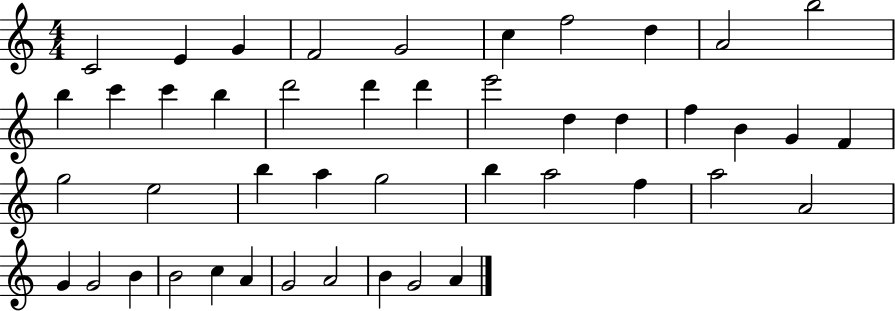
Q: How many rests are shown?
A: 0